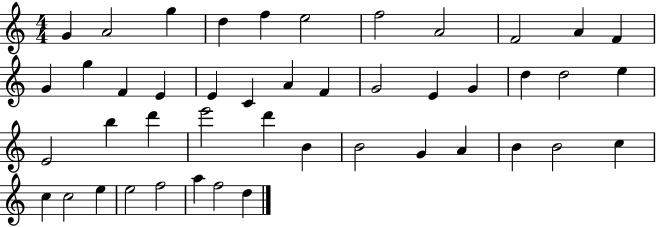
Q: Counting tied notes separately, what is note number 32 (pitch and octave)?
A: B4